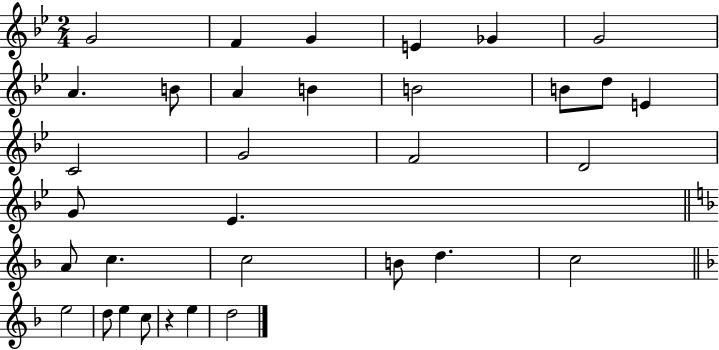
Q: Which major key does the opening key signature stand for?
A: Bb major